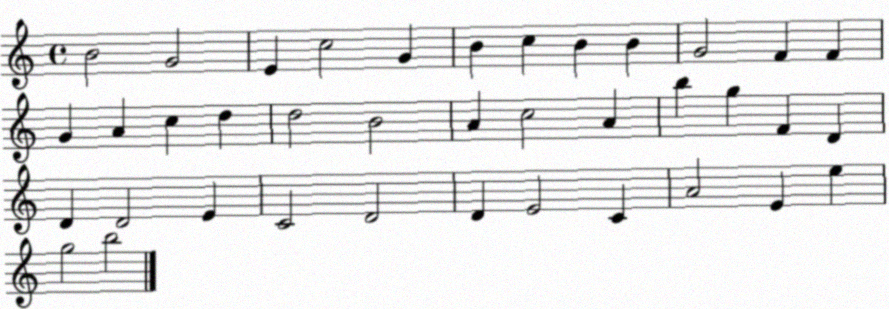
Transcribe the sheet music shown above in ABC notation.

X:1
T:
M:C
L:1/8
K:C
B4 G4 | E2 c4 G2 | B2 c2 B2 B2 | G4 F2 F2 |
G2 A2 c2 d2 | d4 B4 | A2 c4 A2 | b2 g2 F2 D2 |
D2 D4 E2 | C4 D4 | D2 E4 C2 | A4 E2 e2 |
g4 b4 |]